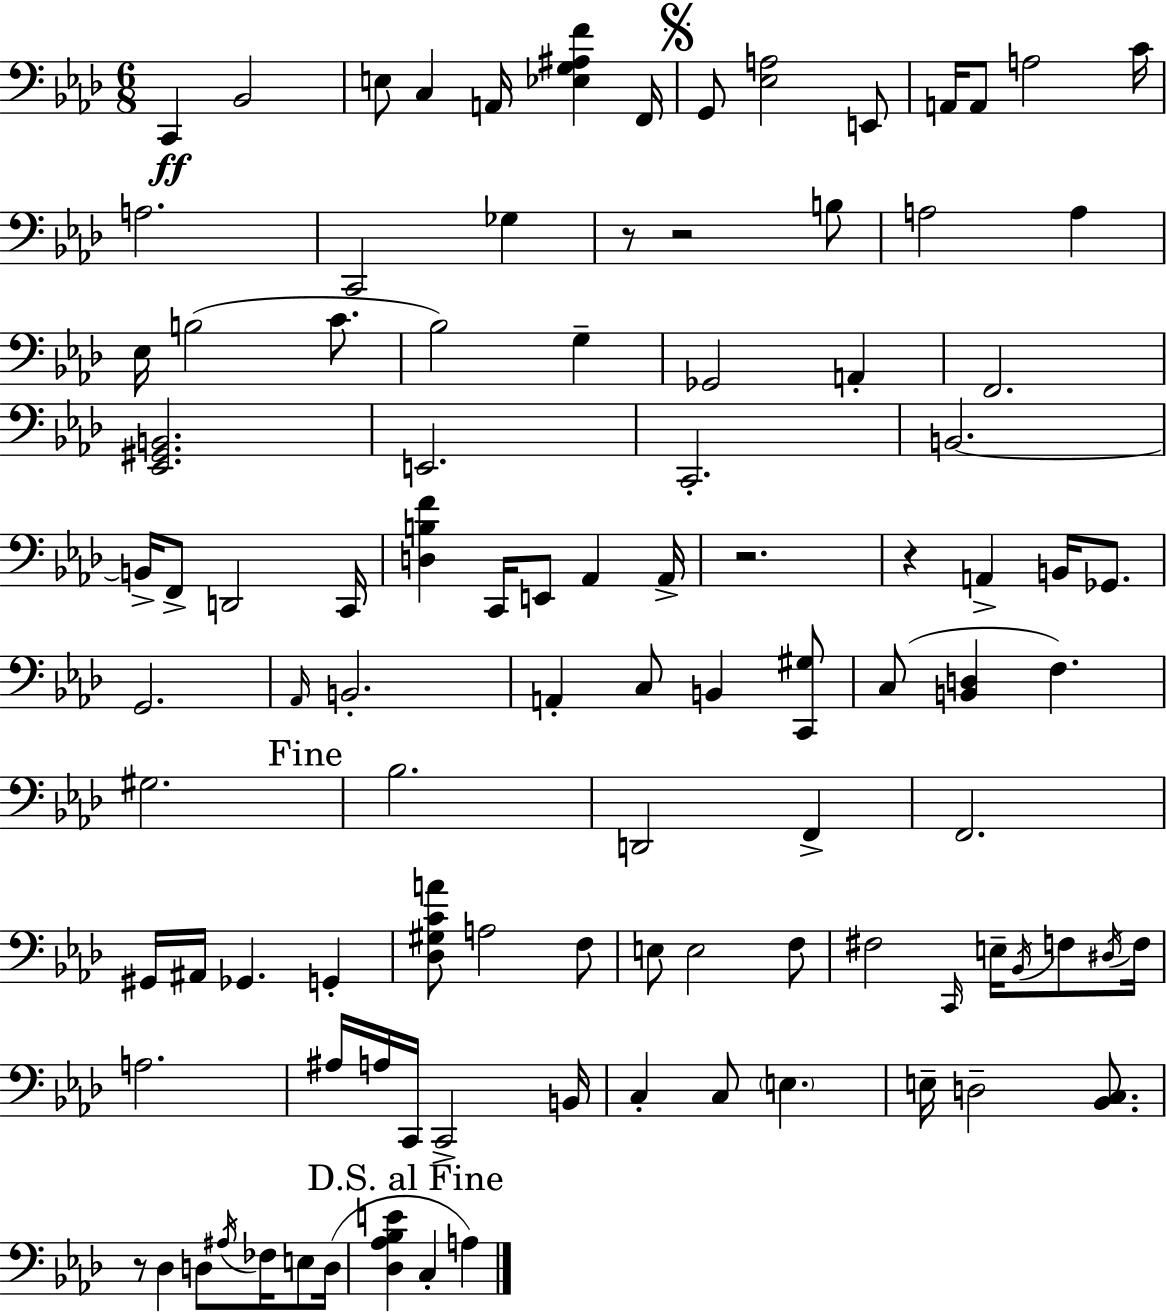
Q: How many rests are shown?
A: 5